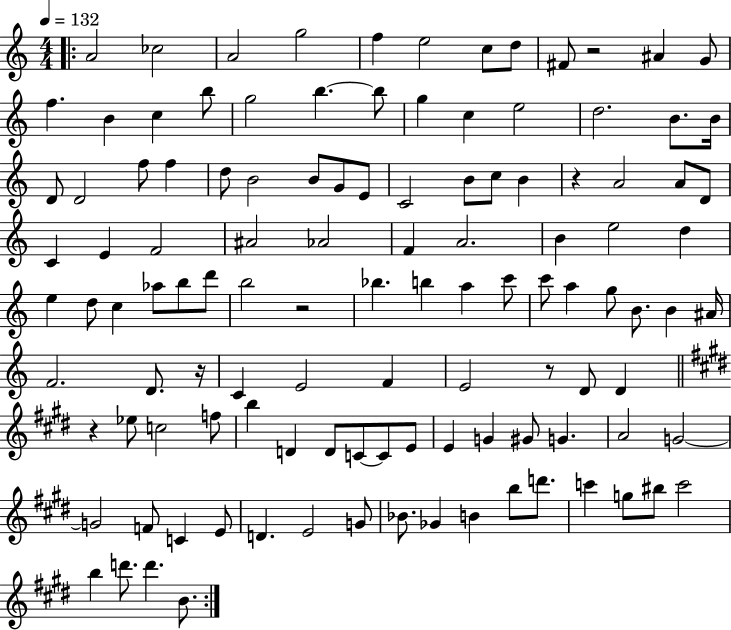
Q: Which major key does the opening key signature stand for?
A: C major